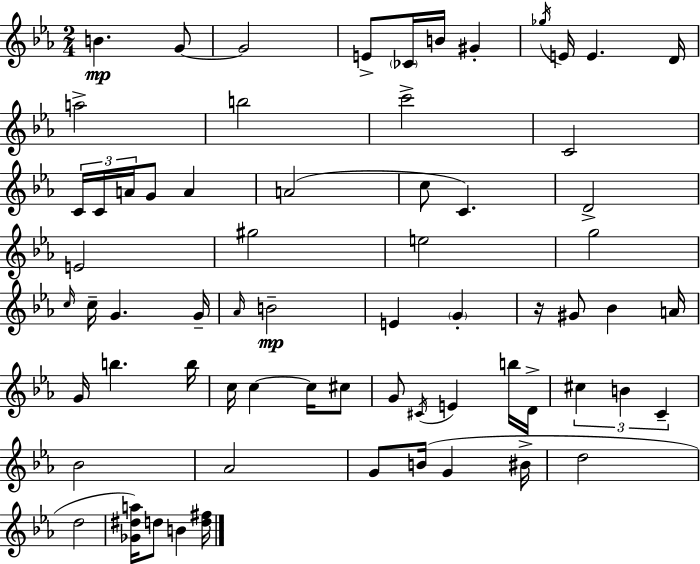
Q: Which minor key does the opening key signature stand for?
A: C minor